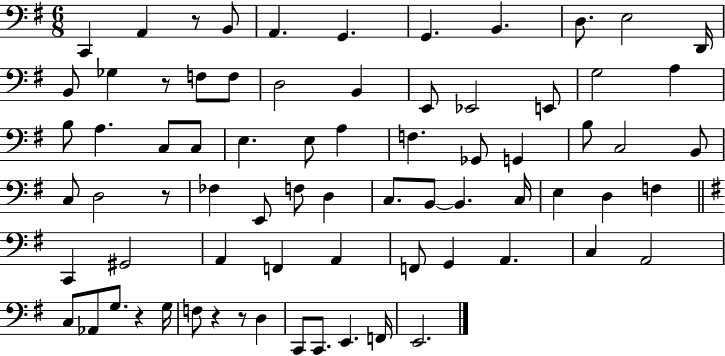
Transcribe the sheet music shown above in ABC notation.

X:1
T:
M:6/8
L:1/8
K:G clef=bass
C,,2 A,,2 z B,, | A,,3 G,,3 | G,,3 B,,3 | D,3/2 E,4 D,,/2 |
B,, _G,2 z =F, =F, | D,4 B,,2 | E,, _E,,4 =E,, | G,4 A,2 |
B, A,3 C, C, | E,3 E, A,2 | =F,3 _G,, =G,,2 | B, C,4 B,, |
C, D,4 z | _F,2 E,, =F, D,2 | C,3/2 B,,- B,,3 C,/2 | E,2 D,2 =F,2 ||
K:Em clef=bass
C,,2 ^G,,4 | A,,2 =F,,2 A,,2 | =F,, G,,2 A,,3 | C,2 A,,4 |
C, _A,, G,3/2 z2 G,/2 | =F, z2 z D,2 | C,, C,,3/2 E,,3 =F,,/2 | E,,6 |]